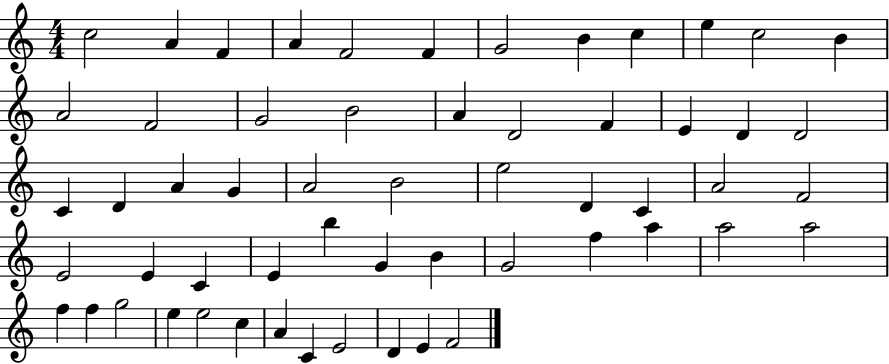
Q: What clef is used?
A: treble